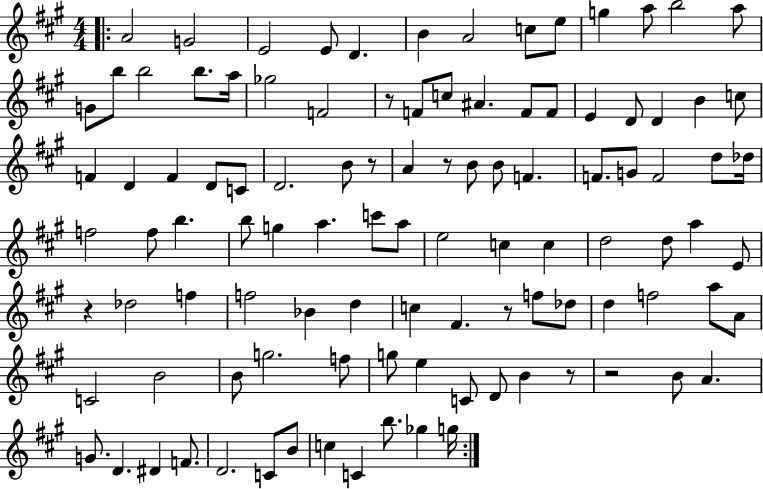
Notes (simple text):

A4/h G4/h E4/h E4/e D4/q. B4/q A4/h C5/e E5/e G5/q A5/e B5/h A5/e G4/e B5/e B5/h B5/e. A5/s Gb5/h F4/h R/e F4/e C5/e A#4/q. F4/e F4/e E4/q D4/e D4/q B4/q C5/e F4/q D4/q F4/q D4/e C4/e D4/h. B4/e R/e A4/q R/e B4/e B4/e F4/q. F4/e. G4/e F4/h D5/e Db5/s F5/h F5/e B5/q. B5/e G5/q A5/q. C6/e A5/e E5/h C5/q C5/q D5/h D5/e A5/q E4/e R/q Db5/h F5/q F5/h Bb4/q D5/q C5/q F#4/q. R/e F5/e Db5/e D5/q F5/h A5/e A4/e C4/h B4/h B4/e G5/h. F5/e G5/e E5/q C4/e D4/e B4/q R/e R/h B4/e A4/q. G4/e. D4/q. D#4/q F4/e. D4/h. C4/e B4/e C5/q C4/q B5/e. Gb5/q G5/s